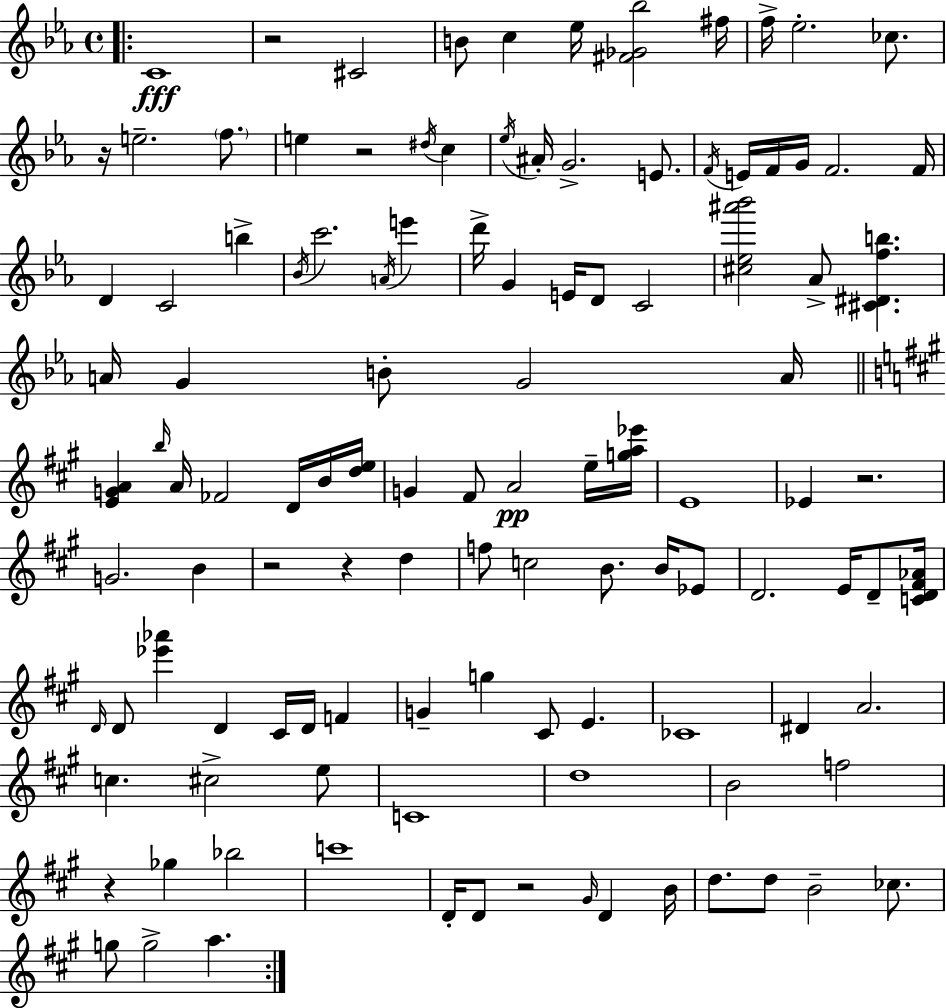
X:1
T:
M:C
L:1/8
K:Eb
|: !fff!C8 | z4 ^C4 | =B c2 e/2 [^F_G_b]4 ^f/2 | !accent!f/2 .e6 _c3/2 |
z/2 !tenuto!=e6 f3/2 | =e2 z4 {/^d/2} c2 | {/e/2} .^A/2 !accent!G6 =E3/2 | {/F/2} =E/2 F/2 G/2 F6 F/2 |
D2 C4 !accent!=b2 | {/B/2} c'6 {/=A/2} =e'2 | !accent!d'/2 G2 =E/2 D C4 | [^ce^a'b']4 !accent!_A [^C^Df=b]3 |
=A/2 G2 .=B G4 =A/2 ||
K:A
[E=GA]2 {b/2} A/2 _F4 D/2 B/2 [de]/2 | =G2 F !pp!A4 !tenuto!e/2 [=ga_e']/2 | E8 | _E2 z6 |
=G6 B2 | z4 z2 d2 | =f =c4 B3/2 B/2 _E | D6 E/2 !tenuto!D [=CDF_A]/2 |
{D/2} D [_e'_a']2 D2 C/2 D/2 =F2 | !tenuto!=G2 =g2 C E3 | _C8 | ^D2 A6 |
=c3 !accent!^c4 e | =C8 | d8 | B4 =f4 |
z2 _g2 _b4 | =c'8 | .D/2 D z4 {G/2} D2 B/2 | d3/2 d !tenuto!B4 _c3/2 |
=g !accent!=g4 a3 :|